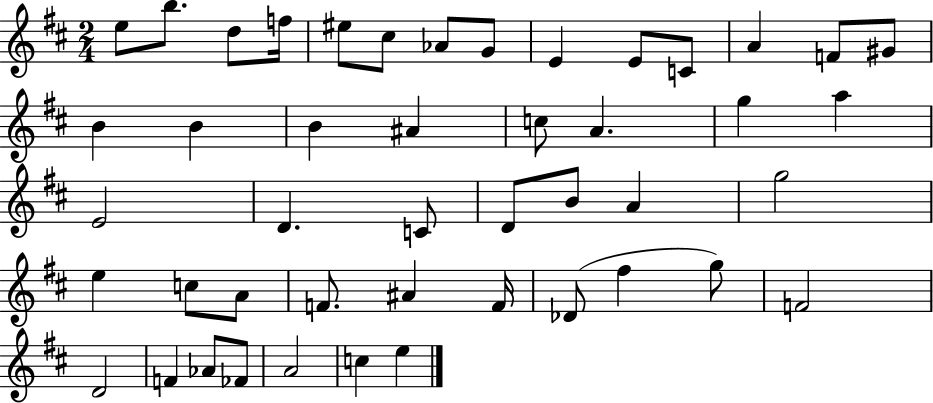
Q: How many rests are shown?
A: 0